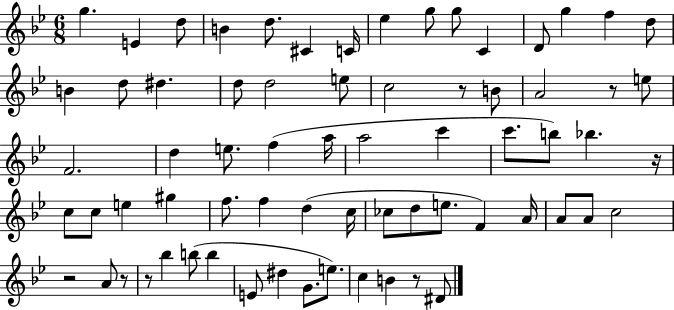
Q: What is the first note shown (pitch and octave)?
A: G5